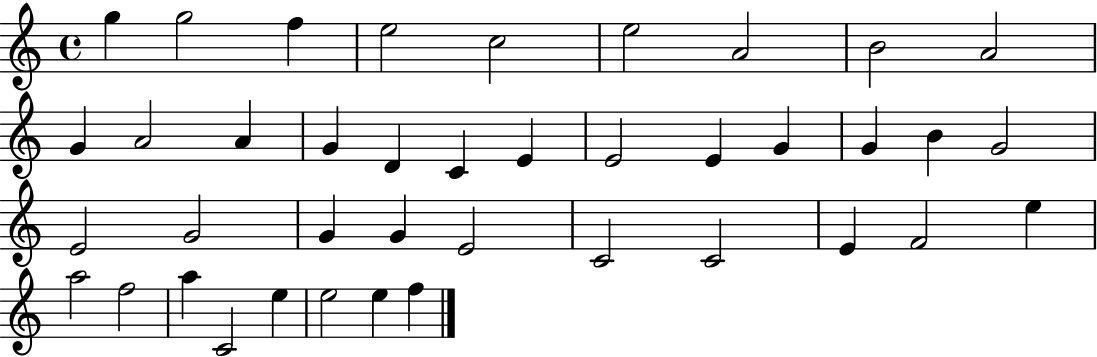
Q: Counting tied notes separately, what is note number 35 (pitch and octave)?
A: A5